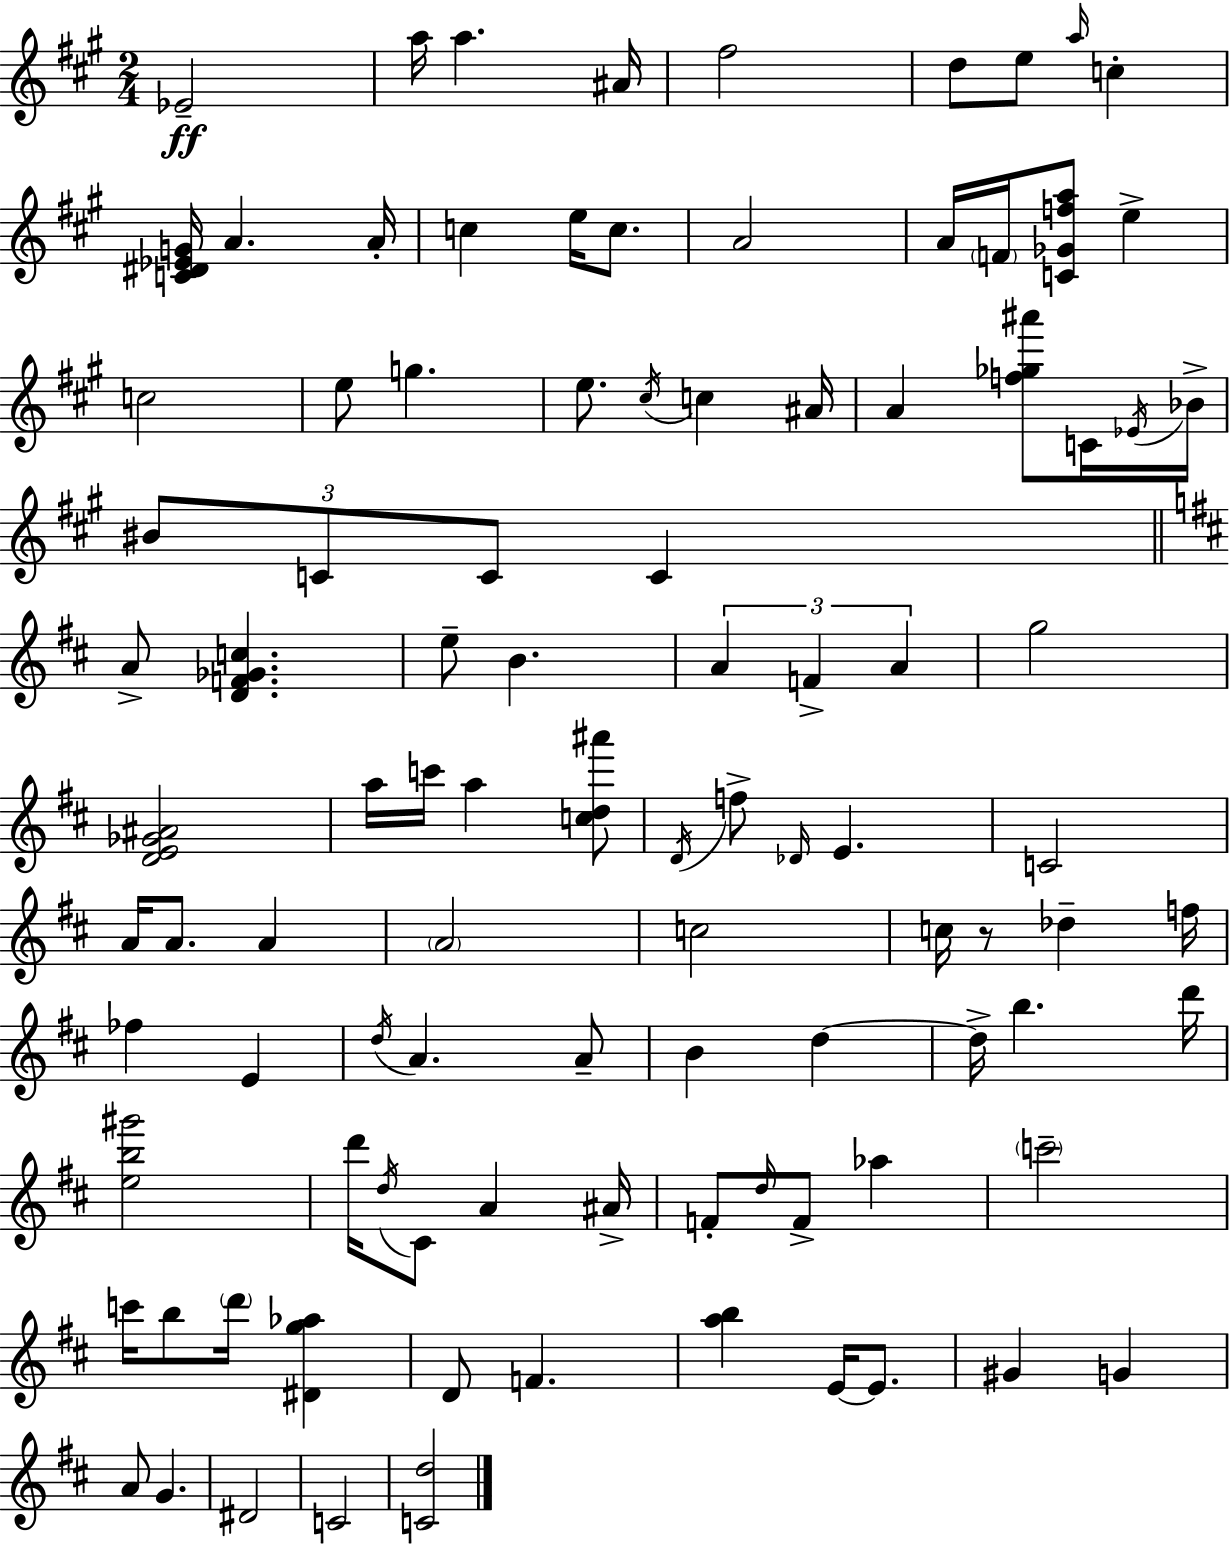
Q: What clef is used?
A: treble